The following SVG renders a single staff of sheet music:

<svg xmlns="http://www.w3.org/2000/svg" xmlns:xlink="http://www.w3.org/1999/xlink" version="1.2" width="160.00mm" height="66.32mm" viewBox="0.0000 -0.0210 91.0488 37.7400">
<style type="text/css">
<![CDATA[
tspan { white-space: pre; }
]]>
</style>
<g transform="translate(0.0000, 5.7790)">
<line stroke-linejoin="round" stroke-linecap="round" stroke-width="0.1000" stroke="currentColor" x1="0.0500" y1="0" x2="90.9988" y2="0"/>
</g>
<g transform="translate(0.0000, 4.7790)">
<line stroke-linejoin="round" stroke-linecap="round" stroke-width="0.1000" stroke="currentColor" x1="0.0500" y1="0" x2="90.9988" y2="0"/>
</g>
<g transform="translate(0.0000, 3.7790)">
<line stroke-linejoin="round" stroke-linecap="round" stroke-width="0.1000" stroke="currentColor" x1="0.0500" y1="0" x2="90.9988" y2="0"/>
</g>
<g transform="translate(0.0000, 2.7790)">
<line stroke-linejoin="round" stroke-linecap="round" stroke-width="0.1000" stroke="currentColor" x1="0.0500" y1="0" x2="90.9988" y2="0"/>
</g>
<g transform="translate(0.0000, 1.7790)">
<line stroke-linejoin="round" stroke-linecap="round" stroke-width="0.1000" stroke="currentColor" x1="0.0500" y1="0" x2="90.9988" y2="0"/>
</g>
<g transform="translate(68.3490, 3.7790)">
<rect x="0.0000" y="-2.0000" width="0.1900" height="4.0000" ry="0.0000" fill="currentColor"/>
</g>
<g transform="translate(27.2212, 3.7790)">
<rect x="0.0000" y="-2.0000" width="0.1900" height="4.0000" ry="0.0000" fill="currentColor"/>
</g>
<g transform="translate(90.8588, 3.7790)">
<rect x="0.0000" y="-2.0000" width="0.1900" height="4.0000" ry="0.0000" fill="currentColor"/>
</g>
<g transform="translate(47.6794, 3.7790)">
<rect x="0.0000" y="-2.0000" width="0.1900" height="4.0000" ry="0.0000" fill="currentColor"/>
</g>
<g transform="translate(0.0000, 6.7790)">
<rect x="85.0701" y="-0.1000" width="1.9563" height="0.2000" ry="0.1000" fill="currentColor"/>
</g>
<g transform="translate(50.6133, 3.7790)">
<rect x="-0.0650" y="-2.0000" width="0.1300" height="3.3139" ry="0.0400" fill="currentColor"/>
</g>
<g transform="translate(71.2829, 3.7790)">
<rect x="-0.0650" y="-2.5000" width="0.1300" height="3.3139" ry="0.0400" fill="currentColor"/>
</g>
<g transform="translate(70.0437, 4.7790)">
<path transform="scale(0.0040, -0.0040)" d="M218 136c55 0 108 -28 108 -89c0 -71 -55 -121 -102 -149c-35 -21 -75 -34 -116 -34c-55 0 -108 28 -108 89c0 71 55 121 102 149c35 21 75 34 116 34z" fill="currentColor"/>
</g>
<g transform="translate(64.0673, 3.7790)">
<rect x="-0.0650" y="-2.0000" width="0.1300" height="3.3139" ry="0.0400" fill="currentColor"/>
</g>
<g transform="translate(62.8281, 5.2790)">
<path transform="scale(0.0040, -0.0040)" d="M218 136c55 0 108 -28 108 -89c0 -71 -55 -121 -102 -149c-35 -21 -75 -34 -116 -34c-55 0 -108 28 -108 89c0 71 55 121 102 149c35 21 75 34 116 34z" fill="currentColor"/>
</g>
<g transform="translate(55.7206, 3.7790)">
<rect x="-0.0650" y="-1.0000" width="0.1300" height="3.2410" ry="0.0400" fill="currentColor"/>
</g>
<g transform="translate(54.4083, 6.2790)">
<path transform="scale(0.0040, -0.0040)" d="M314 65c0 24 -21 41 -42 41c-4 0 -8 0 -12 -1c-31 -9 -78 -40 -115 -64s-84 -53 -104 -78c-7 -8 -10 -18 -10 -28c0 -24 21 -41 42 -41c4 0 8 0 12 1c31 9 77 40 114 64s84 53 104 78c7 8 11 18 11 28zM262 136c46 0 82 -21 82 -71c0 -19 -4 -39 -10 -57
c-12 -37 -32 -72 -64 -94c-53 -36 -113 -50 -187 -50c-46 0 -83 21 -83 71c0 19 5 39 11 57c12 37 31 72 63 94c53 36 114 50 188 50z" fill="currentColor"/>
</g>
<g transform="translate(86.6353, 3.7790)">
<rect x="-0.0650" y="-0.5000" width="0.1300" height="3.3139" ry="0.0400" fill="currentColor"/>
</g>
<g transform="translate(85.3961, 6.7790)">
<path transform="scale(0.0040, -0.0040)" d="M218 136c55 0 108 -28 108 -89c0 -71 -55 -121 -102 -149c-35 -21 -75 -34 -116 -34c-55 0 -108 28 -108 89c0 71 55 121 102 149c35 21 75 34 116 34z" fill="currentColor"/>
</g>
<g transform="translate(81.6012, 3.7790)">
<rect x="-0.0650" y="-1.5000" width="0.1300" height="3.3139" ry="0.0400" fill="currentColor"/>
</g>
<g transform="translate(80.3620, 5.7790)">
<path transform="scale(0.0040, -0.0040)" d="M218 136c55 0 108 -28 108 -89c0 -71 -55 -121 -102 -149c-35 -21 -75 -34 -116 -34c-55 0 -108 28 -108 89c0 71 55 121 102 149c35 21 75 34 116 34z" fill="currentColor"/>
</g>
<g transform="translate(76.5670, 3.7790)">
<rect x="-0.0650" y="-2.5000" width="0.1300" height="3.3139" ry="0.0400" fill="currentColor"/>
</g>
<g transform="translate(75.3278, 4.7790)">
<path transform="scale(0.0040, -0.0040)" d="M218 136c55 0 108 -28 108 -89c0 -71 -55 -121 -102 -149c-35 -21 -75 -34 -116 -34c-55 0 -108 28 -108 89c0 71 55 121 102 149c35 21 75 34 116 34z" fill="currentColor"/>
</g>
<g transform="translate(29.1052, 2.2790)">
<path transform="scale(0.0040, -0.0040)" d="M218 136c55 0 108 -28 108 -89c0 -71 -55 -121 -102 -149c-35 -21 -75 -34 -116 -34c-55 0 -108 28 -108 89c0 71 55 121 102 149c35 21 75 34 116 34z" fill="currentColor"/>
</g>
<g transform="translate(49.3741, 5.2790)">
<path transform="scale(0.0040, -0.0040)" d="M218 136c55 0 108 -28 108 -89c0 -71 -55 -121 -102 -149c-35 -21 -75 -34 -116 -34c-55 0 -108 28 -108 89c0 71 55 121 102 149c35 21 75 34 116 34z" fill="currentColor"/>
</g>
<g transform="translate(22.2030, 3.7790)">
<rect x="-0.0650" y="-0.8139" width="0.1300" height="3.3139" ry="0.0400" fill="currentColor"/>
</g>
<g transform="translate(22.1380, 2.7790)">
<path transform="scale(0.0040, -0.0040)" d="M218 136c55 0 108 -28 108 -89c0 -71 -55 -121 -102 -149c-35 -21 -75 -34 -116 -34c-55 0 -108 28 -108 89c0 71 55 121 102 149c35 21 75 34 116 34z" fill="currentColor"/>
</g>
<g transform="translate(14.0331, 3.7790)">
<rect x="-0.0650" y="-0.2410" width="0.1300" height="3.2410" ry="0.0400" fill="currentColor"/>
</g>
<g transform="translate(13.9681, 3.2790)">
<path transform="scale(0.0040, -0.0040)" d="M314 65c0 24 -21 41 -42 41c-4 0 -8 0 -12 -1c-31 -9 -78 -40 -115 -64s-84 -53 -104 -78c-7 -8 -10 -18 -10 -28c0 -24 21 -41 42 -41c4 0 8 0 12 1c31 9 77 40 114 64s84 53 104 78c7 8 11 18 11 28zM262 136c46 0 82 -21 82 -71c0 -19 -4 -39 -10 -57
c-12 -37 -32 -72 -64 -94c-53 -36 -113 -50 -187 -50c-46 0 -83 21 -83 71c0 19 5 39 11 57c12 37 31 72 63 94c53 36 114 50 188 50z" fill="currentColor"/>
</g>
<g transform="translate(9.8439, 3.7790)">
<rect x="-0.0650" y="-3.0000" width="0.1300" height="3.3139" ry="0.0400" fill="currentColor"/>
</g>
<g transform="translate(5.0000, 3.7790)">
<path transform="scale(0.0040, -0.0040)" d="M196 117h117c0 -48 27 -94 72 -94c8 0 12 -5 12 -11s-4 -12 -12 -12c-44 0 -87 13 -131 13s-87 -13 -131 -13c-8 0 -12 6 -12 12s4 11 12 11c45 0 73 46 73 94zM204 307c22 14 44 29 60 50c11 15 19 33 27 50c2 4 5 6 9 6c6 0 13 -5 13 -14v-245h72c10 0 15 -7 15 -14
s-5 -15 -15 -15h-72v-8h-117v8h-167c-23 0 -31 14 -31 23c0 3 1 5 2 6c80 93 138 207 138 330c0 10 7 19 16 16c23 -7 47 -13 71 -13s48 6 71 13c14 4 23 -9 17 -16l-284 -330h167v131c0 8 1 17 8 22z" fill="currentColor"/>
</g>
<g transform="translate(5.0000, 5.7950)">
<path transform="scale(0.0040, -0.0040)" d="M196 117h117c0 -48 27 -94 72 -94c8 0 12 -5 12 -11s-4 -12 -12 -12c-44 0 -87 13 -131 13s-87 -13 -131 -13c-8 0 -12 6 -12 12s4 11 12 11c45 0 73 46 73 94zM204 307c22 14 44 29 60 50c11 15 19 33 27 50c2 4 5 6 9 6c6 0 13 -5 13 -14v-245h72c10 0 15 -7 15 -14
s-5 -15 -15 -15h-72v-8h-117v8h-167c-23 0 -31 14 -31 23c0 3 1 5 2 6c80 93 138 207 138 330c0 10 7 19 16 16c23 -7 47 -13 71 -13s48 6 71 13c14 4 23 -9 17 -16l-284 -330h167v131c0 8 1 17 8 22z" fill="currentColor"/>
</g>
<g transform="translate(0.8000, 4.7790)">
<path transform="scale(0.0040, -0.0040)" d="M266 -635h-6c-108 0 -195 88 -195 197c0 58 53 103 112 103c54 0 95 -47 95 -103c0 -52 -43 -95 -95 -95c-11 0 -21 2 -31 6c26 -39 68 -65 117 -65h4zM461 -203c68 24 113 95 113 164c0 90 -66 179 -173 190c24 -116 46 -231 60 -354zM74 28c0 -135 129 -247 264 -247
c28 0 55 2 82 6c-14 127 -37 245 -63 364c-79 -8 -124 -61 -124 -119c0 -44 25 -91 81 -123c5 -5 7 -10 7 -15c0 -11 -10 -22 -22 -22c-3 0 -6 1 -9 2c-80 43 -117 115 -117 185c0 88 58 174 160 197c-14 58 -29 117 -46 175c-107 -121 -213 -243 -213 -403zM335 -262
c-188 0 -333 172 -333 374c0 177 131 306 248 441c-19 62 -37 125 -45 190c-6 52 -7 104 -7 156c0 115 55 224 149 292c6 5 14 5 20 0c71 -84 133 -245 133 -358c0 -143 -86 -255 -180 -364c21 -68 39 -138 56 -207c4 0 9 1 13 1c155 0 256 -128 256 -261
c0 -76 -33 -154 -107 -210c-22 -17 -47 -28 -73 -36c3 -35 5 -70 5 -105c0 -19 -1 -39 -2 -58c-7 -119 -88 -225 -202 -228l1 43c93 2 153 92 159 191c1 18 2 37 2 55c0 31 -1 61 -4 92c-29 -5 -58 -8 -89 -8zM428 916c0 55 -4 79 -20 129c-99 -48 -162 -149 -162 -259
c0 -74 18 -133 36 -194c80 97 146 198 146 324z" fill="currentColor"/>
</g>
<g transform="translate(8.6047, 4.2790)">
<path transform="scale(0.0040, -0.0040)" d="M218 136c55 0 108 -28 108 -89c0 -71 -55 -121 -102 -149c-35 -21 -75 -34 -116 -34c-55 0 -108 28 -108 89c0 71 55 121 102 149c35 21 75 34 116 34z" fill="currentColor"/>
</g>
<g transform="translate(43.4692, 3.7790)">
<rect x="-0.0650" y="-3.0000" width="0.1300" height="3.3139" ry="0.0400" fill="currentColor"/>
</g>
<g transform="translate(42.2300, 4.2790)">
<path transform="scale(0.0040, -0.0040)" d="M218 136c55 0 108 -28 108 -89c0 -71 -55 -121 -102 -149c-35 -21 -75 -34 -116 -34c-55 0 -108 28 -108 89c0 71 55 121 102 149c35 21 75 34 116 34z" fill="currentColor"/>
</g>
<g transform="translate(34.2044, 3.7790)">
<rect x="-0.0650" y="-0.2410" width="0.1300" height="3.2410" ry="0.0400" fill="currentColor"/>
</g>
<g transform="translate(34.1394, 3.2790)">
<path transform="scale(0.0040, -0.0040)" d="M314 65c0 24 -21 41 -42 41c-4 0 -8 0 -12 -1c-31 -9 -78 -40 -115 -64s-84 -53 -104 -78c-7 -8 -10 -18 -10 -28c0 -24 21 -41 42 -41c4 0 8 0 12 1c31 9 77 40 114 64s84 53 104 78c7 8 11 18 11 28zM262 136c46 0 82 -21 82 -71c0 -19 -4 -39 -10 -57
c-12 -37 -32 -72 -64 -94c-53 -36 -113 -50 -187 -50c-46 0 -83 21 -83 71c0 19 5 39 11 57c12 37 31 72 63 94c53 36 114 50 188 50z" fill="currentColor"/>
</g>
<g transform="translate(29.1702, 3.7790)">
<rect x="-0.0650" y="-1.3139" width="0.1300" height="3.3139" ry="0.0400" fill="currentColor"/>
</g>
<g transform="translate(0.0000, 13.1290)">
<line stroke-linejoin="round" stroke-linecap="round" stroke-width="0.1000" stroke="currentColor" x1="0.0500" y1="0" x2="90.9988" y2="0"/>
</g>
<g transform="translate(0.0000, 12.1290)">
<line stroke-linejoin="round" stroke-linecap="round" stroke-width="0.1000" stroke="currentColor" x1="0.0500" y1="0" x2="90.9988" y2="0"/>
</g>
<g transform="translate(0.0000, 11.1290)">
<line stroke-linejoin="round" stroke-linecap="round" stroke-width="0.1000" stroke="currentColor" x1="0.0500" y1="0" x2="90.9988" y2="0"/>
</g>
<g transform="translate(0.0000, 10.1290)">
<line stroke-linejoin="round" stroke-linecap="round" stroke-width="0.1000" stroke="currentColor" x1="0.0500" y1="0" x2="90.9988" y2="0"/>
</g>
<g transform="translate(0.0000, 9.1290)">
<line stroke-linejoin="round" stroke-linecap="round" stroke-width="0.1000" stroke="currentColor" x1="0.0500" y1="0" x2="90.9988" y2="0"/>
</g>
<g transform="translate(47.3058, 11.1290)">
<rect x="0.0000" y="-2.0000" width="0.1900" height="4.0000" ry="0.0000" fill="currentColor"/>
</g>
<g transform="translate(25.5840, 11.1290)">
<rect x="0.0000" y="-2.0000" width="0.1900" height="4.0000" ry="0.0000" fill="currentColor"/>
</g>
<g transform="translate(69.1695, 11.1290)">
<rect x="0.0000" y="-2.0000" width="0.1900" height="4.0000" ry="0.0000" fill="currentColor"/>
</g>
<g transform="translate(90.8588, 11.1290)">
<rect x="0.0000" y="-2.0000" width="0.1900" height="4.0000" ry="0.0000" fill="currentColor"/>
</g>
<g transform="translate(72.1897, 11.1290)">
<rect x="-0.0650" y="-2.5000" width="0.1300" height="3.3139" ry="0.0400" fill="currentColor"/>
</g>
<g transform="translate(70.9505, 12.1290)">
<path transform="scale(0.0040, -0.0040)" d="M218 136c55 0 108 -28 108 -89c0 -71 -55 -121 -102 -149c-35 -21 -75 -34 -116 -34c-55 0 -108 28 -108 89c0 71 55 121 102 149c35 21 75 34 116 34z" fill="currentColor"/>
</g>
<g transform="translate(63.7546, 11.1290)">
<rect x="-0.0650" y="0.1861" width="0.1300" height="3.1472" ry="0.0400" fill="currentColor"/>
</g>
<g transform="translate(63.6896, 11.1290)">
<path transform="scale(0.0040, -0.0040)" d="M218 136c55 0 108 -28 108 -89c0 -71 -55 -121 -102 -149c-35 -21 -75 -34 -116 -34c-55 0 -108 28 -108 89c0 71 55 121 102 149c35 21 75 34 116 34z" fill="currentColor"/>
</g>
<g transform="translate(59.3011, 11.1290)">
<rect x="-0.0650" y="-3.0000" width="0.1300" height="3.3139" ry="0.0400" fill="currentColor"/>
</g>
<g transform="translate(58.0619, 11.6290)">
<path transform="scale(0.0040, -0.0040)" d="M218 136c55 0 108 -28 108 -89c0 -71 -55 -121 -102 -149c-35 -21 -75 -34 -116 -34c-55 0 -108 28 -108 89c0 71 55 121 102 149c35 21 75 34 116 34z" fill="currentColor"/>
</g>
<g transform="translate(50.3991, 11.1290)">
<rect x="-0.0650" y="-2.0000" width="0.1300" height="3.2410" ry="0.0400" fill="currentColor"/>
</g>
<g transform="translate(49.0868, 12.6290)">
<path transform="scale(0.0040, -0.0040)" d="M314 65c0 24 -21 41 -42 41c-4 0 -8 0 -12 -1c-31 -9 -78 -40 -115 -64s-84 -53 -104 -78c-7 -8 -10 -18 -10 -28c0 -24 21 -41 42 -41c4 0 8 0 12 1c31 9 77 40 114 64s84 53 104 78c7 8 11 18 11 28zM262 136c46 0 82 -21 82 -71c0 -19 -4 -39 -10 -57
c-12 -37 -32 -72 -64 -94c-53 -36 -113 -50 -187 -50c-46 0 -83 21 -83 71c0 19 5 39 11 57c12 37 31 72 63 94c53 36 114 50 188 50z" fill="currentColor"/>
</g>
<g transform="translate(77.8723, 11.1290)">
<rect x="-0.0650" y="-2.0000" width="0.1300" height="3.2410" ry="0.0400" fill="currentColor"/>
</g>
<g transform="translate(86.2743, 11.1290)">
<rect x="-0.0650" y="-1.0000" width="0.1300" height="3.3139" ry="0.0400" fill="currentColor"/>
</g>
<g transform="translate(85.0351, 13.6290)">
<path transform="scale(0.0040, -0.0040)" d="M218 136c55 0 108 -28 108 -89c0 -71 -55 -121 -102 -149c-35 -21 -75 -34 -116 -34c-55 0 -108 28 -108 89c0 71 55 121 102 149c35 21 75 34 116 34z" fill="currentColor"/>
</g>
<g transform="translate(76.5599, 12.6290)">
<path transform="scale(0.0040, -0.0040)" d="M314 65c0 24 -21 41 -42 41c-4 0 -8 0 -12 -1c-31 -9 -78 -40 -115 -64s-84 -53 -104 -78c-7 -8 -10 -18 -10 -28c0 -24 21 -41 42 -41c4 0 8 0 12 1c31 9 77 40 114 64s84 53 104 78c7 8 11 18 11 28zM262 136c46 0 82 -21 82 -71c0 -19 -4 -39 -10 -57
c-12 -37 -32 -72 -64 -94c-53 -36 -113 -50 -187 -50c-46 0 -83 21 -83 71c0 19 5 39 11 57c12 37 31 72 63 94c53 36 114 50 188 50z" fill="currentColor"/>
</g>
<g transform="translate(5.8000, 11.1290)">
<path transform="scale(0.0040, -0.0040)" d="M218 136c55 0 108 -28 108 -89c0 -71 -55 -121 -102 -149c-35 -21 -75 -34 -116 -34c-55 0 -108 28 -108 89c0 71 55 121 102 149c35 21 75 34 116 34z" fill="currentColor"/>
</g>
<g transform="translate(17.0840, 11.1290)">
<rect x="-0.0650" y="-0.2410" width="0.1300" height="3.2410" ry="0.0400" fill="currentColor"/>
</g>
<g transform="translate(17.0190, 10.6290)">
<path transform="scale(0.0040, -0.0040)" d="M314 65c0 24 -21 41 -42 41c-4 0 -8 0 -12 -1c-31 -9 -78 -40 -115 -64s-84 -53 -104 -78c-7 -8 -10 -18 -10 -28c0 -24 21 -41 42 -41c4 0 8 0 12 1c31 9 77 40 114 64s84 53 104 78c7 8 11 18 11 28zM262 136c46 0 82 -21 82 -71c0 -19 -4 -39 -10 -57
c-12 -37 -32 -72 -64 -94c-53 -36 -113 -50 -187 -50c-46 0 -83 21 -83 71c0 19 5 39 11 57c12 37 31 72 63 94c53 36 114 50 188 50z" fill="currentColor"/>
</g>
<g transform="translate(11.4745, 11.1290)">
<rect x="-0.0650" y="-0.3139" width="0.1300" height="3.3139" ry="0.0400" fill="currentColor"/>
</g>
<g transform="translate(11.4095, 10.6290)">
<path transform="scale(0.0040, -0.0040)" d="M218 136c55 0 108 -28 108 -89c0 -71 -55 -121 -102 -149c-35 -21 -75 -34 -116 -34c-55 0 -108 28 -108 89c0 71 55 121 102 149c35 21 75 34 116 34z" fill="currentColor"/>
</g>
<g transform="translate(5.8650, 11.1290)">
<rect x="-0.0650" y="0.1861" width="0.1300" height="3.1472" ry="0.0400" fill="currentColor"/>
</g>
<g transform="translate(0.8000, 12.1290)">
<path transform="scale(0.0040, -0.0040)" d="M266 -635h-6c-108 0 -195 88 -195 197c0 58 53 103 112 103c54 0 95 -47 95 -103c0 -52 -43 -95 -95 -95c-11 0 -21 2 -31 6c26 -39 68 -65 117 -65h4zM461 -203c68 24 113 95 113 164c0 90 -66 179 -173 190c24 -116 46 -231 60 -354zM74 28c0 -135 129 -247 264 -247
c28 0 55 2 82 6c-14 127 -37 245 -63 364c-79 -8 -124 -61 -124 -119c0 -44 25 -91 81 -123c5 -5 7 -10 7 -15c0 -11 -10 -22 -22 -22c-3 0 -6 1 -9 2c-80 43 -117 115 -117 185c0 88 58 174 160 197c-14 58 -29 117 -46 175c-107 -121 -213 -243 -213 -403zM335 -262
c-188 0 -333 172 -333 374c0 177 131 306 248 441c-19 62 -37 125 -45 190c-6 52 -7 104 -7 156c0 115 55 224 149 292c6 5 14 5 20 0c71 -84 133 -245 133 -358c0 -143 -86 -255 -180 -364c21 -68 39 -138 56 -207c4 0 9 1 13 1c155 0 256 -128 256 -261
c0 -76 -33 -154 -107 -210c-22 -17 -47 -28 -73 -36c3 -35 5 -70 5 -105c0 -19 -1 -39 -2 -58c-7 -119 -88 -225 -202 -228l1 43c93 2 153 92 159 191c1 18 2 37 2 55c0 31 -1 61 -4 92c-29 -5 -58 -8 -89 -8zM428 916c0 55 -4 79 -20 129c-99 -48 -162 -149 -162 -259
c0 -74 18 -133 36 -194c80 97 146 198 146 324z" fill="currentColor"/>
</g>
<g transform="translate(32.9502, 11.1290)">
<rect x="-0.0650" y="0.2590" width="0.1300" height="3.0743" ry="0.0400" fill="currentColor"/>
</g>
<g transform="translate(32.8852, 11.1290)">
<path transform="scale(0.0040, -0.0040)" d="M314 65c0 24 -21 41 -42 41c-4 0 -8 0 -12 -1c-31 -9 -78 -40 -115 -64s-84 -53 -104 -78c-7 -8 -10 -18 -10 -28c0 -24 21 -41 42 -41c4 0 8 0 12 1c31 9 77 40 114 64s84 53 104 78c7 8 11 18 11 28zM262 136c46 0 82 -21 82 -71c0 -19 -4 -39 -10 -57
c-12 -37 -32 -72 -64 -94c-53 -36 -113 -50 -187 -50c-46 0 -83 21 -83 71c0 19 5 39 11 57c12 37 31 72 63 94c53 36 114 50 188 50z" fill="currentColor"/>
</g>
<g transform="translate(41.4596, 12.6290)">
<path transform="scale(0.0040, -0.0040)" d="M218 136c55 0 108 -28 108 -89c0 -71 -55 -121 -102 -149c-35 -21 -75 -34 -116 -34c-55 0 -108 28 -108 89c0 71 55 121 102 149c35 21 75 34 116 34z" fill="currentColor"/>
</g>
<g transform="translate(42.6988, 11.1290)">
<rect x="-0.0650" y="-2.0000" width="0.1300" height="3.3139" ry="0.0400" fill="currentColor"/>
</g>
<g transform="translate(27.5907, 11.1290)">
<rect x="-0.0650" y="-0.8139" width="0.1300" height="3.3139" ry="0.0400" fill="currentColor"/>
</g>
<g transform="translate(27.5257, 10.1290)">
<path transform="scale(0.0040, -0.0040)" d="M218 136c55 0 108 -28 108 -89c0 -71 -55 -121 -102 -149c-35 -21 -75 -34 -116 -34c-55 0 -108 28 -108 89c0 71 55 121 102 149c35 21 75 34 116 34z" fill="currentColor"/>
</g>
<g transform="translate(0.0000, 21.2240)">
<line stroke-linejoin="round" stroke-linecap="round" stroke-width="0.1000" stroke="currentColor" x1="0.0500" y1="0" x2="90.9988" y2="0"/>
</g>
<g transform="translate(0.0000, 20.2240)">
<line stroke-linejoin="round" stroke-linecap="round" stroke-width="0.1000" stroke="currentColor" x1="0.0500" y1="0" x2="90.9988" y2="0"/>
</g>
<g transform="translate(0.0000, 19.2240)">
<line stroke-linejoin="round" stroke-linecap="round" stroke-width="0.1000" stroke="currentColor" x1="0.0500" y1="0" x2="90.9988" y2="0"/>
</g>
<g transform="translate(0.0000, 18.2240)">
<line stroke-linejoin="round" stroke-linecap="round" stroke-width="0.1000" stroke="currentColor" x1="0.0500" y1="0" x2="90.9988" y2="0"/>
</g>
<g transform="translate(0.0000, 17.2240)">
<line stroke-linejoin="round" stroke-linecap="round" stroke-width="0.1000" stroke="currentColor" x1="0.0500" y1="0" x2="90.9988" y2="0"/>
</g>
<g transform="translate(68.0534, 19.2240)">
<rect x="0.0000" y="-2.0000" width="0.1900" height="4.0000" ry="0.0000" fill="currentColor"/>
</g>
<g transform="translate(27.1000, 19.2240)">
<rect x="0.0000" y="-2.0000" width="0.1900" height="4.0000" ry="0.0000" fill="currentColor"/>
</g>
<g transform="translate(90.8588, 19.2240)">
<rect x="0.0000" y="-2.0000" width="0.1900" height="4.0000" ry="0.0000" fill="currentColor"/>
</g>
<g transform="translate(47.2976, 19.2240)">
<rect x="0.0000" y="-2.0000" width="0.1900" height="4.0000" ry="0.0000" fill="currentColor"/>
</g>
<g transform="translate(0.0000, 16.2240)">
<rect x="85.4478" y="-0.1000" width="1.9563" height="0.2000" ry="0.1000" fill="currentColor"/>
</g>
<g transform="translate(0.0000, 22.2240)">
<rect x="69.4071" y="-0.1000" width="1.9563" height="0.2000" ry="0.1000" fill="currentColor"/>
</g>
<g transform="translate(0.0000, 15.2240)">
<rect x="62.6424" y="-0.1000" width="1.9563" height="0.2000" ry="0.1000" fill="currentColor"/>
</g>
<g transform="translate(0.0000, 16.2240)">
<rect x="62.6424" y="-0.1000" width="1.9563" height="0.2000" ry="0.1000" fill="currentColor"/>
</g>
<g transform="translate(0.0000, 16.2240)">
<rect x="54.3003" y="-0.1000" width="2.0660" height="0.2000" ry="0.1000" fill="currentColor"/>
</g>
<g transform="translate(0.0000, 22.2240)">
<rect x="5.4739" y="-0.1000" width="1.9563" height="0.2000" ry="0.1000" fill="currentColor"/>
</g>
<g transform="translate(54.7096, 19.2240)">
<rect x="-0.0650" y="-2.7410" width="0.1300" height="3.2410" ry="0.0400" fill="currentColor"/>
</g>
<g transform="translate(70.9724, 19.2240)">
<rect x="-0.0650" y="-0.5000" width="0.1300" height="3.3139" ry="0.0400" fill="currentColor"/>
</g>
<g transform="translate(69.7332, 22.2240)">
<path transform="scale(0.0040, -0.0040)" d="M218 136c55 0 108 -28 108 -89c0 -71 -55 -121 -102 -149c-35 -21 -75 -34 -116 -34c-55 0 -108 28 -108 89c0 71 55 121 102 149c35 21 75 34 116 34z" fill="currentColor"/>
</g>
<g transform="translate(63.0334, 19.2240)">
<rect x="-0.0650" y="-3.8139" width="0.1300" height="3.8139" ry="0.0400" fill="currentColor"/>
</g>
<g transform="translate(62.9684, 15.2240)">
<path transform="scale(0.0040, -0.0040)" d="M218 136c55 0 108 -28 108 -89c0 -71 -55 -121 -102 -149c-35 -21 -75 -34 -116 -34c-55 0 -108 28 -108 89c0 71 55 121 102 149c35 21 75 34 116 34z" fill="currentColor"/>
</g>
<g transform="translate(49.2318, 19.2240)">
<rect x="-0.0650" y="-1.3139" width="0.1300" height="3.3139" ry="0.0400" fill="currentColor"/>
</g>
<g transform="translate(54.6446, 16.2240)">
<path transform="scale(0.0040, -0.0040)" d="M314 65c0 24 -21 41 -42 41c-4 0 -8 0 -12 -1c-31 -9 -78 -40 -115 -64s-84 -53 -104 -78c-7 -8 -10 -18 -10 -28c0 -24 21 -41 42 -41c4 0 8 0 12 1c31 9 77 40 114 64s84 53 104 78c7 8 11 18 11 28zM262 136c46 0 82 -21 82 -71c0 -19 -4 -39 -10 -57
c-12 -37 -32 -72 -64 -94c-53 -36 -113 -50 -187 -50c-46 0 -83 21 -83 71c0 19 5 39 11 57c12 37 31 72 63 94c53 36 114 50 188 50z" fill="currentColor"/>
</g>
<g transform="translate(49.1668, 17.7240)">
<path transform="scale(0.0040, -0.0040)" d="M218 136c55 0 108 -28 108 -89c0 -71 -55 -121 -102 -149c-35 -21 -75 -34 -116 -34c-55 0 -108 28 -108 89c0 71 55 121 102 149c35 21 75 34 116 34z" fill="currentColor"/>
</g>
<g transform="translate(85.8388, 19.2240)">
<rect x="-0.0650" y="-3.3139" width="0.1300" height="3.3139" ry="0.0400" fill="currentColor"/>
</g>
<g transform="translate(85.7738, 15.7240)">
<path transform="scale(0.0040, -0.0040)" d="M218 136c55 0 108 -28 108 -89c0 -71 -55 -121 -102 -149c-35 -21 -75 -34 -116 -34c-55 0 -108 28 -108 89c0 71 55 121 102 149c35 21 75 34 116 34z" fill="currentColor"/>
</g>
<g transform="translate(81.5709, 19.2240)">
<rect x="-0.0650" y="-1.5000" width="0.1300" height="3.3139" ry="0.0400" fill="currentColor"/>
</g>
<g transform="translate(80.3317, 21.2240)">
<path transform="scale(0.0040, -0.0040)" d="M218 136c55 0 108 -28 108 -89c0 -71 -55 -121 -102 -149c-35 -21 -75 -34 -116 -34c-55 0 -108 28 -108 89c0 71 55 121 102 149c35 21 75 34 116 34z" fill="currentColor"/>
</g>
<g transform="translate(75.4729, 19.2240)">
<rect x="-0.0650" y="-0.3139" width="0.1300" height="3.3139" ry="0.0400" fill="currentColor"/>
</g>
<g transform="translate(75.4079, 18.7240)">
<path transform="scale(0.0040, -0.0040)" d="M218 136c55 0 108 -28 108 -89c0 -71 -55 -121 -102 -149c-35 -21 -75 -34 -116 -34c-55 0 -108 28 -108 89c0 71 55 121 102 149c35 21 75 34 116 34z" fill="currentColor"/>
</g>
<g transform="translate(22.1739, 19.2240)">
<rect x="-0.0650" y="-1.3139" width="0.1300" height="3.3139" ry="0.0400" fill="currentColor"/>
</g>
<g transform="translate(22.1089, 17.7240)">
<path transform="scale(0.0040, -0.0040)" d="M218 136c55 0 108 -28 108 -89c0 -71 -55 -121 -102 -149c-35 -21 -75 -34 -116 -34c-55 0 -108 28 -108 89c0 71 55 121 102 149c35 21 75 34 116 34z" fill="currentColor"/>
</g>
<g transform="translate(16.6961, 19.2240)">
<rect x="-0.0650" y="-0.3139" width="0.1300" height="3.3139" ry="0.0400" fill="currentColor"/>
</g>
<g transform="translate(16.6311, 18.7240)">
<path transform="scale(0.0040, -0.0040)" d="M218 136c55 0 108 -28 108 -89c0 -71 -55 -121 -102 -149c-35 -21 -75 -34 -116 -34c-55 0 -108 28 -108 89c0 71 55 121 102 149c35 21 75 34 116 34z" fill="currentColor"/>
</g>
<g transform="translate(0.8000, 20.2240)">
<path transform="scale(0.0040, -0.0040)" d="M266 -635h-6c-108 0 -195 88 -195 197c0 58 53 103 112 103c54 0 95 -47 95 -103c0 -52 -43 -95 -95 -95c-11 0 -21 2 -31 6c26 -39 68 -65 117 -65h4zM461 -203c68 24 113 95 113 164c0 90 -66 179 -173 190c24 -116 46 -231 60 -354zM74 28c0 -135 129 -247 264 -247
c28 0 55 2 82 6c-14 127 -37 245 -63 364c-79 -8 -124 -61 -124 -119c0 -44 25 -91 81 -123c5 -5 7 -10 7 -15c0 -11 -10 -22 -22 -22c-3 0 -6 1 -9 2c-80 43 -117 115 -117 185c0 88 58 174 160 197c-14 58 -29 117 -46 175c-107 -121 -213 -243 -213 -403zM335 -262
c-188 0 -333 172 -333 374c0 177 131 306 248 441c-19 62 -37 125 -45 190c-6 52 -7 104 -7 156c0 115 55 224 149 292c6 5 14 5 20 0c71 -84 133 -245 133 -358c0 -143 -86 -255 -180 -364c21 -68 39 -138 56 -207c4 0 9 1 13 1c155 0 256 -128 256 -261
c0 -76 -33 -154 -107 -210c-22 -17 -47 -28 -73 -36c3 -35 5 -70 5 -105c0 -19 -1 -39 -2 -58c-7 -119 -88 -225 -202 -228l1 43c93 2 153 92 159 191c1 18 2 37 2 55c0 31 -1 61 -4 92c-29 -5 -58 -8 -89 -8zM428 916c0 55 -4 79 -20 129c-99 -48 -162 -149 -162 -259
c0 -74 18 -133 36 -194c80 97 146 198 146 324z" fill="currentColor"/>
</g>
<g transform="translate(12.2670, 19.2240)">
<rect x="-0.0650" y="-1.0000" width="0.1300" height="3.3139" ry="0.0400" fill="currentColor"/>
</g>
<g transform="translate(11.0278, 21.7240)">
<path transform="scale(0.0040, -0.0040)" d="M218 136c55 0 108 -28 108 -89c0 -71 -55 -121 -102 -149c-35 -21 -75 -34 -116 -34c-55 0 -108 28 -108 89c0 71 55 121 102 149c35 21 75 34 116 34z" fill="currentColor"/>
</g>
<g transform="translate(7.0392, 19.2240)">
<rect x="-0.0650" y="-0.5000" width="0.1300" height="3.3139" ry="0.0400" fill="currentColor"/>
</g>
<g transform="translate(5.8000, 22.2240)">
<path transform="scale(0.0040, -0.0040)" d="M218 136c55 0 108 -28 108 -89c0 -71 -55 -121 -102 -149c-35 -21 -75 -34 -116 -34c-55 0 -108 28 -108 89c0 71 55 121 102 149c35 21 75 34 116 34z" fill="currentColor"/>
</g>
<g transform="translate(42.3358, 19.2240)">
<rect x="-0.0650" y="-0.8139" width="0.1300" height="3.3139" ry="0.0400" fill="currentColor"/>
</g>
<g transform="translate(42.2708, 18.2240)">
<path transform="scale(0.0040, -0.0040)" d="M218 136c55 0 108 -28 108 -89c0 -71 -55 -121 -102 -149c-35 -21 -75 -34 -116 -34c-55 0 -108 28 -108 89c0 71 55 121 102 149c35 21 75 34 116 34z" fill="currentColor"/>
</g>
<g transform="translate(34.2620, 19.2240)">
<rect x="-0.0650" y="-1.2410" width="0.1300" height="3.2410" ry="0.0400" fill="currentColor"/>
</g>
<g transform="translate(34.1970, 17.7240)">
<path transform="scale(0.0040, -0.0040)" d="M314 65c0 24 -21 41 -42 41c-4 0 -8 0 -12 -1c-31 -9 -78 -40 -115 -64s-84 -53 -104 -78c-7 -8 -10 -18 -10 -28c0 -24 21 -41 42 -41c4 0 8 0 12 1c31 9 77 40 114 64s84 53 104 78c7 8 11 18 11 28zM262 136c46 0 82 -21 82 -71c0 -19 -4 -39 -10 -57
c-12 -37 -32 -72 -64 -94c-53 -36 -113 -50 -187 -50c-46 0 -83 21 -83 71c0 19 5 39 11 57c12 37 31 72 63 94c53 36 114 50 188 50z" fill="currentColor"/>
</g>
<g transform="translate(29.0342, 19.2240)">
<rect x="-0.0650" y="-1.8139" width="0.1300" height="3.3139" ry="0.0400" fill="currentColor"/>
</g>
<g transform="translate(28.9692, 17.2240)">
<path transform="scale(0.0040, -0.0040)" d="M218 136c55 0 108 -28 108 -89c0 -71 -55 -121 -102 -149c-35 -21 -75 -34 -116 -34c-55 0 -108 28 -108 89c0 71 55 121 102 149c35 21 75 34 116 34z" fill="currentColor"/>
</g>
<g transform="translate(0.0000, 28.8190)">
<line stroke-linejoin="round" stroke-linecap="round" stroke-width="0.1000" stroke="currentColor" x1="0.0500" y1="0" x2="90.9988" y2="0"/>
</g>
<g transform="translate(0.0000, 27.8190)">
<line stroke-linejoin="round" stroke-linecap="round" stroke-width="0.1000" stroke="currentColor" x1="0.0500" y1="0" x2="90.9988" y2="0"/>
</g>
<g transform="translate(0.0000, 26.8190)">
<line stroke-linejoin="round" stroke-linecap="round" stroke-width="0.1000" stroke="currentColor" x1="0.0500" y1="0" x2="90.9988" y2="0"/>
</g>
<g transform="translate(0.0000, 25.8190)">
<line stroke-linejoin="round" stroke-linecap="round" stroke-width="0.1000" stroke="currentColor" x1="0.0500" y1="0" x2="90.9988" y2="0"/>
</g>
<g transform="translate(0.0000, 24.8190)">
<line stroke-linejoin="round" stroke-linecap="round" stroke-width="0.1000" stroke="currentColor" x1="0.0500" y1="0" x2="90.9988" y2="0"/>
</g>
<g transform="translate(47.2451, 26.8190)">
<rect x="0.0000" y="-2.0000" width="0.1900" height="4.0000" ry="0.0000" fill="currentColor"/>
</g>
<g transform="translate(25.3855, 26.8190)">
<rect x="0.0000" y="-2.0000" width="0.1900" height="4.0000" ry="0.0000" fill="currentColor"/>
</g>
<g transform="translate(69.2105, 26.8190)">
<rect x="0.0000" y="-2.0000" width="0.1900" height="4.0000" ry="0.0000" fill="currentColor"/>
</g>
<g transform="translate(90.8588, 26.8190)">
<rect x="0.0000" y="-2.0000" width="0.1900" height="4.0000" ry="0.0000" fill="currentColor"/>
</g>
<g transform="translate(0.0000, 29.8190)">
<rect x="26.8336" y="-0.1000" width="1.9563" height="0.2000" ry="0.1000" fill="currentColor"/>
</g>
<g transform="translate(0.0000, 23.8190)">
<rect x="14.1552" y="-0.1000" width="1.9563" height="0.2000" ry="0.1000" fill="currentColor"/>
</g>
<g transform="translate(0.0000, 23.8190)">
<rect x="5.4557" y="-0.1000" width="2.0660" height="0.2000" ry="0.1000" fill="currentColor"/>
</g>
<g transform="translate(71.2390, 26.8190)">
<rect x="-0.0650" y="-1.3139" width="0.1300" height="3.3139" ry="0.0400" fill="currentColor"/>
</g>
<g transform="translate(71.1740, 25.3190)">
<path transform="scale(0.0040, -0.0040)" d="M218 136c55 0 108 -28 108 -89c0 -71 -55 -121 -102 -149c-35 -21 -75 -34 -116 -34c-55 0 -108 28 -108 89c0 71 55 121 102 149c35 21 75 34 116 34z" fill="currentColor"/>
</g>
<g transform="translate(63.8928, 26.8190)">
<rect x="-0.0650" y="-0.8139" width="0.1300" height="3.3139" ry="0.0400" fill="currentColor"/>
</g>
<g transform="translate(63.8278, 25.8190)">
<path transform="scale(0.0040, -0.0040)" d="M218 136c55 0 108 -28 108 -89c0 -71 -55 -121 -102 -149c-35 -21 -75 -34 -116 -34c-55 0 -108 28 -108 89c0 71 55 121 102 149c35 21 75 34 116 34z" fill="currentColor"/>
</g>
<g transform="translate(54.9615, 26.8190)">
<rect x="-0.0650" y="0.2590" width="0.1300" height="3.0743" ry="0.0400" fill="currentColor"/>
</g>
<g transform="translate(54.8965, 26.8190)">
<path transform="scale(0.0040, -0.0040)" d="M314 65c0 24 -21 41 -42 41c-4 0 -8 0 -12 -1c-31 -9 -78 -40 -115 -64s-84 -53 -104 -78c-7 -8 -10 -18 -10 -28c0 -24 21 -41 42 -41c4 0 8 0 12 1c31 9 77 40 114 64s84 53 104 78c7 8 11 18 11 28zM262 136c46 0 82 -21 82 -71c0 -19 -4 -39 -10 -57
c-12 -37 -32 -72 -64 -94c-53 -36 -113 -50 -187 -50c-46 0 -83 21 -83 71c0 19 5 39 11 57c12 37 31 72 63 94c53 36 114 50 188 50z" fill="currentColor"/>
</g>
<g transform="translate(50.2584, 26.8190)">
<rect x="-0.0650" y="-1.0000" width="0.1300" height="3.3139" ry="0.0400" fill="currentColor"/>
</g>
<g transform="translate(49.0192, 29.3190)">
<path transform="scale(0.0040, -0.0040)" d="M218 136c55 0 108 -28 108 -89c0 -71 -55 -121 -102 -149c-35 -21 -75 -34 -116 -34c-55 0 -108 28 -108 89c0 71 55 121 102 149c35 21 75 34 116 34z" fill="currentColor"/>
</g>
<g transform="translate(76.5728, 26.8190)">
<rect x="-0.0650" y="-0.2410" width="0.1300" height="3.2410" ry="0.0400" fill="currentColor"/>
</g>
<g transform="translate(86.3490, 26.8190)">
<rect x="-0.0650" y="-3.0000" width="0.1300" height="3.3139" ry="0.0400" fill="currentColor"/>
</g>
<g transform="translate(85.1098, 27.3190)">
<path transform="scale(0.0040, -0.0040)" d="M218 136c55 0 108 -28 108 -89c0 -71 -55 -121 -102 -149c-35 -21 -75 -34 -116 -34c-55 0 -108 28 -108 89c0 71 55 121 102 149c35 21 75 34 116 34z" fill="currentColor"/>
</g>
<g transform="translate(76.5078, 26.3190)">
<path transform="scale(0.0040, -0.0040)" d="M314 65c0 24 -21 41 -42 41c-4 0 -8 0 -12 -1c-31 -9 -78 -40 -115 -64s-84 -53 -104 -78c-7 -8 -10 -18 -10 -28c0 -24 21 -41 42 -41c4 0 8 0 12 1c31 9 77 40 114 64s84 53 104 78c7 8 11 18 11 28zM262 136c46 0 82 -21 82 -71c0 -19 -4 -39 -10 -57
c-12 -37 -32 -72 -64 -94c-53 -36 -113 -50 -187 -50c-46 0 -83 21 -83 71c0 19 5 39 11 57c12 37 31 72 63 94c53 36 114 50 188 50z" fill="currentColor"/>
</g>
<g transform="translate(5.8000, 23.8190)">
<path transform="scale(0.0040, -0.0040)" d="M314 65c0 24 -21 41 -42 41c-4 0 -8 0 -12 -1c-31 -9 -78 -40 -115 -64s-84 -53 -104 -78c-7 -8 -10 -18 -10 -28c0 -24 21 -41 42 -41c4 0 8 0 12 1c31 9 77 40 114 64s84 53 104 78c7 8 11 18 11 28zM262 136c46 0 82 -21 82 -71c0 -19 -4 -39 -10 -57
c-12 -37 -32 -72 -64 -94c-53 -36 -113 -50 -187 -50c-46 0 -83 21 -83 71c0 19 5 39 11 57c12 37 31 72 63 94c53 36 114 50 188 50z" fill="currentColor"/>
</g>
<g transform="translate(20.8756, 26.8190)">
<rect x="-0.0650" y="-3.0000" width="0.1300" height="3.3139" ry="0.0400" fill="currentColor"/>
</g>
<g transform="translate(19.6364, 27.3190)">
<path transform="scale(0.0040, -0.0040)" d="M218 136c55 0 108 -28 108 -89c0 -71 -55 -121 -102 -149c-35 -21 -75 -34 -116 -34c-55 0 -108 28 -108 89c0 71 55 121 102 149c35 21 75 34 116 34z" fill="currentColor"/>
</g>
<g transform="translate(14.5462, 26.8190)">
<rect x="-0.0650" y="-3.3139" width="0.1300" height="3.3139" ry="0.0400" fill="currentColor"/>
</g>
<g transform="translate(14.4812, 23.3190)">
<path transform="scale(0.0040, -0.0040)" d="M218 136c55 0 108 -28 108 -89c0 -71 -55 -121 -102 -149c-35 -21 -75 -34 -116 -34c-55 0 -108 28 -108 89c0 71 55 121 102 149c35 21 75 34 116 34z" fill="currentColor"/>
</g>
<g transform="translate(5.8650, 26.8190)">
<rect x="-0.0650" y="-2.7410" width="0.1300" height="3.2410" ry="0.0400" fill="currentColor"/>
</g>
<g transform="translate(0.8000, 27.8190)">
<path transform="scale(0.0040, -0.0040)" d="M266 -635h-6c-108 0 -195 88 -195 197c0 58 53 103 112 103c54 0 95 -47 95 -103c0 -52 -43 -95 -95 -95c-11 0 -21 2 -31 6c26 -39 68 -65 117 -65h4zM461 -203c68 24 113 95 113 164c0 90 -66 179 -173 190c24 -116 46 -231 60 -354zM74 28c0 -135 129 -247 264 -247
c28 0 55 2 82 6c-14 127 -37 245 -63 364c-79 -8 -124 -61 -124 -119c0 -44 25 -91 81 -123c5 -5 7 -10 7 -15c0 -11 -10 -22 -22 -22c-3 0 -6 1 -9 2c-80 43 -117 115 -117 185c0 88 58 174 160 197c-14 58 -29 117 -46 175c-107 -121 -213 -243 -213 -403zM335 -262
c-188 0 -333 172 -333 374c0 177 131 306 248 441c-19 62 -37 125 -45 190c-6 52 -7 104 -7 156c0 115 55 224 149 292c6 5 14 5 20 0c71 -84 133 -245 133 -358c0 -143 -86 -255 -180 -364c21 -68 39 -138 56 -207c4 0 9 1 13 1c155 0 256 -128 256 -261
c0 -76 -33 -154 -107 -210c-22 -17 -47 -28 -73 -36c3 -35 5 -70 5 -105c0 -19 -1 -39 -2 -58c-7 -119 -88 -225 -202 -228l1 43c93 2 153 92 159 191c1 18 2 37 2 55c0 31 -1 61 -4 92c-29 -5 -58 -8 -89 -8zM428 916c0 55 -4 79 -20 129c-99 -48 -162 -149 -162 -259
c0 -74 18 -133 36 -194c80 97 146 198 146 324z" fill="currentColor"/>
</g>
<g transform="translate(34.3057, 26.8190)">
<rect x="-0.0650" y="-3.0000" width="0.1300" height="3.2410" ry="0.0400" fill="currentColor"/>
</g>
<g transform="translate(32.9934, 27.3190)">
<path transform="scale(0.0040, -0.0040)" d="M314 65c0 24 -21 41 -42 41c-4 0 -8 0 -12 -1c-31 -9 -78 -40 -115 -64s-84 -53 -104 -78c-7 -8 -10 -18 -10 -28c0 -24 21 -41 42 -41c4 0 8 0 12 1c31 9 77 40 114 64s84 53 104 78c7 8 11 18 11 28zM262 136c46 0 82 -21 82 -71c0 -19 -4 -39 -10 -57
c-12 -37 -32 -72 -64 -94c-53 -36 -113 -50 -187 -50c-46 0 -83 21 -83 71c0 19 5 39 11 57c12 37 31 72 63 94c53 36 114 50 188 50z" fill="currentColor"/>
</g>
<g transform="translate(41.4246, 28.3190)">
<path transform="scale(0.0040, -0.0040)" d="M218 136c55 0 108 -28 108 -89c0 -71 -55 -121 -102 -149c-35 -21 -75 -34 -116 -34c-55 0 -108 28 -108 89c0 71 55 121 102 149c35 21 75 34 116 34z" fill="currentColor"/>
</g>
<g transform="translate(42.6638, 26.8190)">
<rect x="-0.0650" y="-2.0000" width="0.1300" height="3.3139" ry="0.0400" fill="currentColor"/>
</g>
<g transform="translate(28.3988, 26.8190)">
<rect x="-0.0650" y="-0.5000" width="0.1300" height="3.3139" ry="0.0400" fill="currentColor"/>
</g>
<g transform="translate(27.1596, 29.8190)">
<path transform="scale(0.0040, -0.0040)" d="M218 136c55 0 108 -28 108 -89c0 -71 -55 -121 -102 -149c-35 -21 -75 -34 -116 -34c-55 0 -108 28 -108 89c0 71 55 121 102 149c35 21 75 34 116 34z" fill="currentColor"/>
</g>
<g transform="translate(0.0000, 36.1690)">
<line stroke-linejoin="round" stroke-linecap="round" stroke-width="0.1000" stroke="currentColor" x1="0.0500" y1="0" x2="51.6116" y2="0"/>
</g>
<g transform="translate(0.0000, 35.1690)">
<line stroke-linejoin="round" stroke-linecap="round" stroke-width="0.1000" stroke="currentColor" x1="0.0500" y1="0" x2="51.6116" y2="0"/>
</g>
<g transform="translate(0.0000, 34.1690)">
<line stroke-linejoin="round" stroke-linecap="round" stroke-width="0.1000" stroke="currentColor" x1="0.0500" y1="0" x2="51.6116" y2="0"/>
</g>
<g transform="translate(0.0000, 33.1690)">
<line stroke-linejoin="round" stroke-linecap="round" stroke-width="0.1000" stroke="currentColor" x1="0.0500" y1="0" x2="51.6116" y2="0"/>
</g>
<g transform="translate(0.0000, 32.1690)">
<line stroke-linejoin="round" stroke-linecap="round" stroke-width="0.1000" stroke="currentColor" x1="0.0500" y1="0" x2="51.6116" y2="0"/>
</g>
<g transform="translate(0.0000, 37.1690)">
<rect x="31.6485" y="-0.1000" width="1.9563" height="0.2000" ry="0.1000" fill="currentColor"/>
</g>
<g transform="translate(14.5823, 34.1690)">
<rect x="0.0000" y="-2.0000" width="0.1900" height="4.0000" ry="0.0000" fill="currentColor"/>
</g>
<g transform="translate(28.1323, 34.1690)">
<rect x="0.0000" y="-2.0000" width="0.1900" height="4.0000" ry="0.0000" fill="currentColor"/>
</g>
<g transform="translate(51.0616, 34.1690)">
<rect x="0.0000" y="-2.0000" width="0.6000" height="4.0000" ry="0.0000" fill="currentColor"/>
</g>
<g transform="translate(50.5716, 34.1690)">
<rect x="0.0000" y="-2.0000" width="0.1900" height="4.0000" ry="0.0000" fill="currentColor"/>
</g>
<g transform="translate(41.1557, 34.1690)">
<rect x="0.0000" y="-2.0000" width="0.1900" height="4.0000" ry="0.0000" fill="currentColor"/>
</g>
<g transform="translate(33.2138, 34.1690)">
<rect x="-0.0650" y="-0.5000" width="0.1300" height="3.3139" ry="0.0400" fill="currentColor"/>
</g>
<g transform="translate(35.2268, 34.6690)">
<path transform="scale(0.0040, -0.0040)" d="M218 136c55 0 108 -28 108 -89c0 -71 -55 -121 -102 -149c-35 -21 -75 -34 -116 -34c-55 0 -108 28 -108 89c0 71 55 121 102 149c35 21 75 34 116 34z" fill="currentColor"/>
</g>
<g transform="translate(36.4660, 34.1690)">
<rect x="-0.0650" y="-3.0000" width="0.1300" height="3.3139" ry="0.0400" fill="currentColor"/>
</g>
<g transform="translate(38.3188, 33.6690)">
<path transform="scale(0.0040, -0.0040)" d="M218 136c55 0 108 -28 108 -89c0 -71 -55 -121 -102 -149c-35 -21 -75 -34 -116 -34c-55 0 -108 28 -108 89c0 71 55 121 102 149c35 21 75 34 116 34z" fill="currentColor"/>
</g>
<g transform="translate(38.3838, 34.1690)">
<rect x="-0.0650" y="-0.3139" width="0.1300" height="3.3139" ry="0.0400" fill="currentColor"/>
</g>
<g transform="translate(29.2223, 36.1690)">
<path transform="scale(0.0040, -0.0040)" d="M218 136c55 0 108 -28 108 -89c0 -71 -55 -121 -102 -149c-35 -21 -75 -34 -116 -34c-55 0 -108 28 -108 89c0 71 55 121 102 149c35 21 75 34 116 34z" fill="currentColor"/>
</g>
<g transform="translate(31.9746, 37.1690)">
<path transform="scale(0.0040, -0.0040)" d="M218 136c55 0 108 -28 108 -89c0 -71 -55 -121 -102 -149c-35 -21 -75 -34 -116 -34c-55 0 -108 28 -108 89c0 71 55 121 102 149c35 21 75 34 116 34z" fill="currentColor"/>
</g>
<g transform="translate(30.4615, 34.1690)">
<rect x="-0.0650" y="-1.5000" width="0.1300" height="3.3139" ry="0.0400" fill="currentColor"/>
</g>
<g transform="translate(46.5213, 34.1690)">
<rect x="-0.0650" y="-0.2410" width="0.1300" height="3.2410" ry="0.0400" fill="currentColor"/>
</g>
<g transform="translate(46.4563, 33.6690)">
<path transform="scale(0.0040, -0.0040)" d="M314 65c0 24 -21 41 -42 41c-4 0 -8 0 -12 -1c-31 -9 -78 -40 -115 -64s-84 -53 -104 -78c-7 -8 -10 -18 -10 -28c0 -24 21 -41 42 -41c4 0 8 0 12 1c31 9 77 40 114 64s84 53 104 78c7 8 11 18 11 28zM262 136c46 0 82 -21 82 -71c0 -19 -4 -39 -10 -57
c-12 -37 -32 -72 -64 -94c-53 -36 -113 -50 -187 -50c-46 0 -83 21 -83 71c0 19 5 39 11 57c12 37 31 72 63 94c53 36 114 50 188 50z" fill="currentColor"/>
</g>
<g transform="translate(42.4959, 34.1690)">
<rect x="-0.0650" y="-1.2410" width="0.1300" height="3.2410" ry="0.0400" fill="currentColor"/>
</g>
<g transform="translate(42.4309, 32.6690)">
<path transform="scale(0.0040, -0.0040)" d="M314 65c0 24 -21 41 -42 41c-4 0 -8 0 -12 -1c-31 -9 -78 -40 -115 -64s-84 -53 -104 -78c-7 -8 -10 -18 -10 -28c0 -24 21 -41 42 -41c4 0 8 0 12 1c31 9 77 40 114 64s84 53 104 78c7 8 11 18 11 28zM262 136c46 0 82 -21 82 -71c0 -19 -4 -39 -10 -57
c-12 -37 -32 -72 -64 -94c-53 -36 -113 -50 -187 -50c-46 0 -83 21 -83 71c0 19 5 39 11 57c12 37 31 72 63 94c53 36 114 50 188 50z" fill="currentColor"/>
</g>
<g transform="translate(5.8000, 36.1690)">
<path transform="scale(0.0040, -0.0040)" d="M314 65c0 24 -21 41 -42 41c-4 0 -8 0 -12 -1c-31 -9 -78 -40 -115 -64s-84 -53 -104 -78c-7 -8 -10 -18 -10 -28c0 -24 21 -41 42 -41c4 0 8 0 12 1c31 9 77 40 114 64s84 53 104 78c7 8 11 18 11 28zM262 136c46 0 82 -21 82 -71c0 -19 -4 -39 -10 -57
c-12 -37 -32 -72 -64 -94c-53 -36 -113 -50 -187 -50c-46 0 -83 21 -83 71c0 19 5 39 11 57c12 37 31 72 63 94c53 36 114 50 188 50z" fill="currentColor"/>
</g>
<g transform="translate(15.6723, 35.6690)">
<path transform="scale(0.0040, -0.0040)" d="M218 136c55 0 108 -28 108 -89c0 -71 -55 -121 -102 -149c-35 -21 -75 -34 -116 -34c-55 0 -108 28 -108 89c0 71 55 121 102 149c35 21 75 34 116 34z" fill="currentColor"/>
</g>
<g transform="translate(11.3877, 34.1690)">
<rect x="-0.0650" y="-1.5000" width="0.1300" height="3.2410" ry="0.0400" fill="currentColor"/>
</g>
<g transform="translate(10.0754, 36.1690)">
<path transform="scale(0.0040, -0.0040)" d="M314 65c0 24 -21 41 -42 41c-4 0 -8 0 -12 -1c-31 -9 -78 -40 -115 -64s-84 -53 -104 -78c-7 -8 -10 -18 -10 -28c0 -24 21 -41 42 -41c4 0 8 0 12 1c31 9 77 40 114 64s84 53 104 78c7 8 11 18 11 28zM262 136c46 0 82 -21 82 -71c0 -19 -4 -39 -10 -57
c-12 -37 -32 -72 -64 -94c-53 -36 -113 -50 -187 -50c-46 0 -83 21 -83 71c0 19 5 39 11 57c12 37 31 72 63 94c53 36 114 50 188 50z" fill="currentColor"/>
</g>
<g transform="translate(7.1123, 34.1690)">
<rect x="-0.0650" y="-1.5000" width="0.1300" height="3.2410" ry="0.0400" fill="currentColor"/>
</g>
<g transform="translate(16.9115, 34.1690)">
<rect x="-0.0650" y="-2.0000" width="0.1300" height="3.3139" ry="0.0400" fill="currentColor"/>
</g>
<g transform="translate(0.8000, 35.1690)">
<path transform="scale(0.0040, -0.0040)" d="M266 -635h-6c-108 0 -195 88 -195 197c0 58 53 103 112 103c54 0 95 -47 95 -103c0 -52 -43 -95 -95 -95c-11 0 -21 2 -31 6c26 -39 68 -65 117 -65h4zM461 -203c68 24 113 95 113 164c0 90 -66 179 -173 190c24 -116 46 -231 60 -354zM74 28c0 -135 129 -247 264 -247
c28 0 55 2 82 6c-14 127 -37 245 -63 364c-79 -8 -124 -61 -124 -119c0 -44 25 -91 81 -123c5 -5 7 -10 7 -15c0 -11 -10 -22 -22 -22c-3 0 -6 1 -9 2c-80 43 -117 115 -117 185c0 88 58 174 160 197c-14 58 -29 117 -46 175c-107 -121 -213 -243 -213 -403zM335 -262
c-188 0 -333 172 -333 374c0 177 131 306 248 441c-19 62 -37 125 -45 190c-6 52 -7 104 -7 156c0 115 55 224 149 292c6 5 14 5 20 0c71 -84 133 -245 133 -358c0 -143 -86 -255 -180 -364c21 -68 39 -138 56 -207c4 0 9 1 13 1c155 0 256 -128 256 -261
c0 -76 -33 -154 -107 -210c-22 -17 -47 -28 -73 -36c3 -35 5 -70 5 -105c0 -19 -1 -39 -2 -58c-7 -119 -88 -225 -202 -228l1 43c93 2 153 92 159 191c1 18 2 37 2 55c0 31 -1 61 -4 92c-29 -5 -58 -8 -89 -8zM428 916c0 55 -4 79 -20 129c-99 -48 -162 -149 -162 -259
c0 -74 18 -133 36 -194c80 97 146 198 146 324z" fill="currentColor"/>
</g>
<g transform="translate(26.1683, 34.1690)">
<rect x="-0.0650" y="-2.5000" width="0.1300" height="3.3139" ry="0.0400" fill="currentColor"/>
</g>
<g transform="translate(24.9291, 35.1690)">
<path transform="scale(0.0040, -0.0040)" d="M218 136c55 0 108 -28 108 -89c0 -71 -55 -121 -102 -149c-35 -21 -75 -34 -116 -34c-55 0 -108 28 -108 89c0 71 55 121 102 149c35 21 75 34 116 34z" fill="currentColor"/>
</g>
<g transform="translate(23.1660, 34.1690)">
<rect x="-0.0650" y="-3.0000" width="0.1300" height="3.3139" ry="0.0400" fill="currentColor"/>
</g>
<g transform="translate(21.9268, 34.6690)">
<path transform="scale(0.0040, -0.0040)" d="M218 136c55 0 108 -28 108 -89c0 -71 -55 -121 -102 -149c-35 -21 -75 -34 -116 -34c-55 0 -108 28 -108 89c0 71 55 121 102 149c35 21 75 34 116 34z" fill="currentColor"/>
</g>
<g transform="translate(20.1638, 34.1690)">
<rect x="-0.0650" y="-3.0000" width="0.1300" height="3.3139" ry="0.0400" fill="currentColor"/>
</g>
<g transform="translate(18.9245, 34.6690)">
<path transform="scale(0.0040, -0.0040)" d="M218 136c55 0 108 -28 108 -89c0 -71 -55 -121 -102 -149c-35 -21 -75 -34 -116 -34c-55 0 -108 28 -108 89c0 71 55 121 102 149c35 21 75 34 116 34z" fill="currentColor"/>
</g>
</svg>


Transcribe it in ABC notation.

X:1
T:
M:4/4
L:1/8
K:C
A2 c4 d2 | e2 c4 A2 | F2 D4 F2 | G2 G2 E2 C2 |
B2 c2 c4 | d2 B4 F2 | F4 A2 B2 | G2 F4 D2 |
C2 D2 c2 e2 | f2 e4 d2 | e2 a4 c'2 | C2 c2 E2 b2 |
a4 b2 A2 | C2 A4 F2 | D2 B4 d2 | e2 c4 A2 |
E4 E4 | F2 A2 A2 G2 | E2 C2 A2 c2 | e4 c4 |]